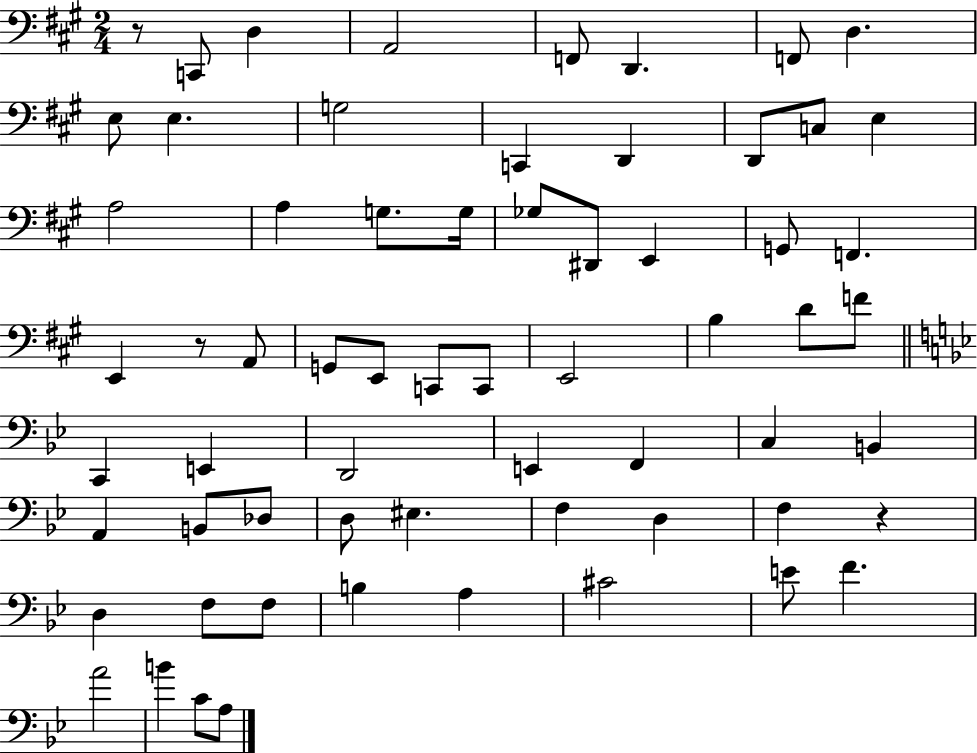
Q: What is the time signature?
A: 2/4